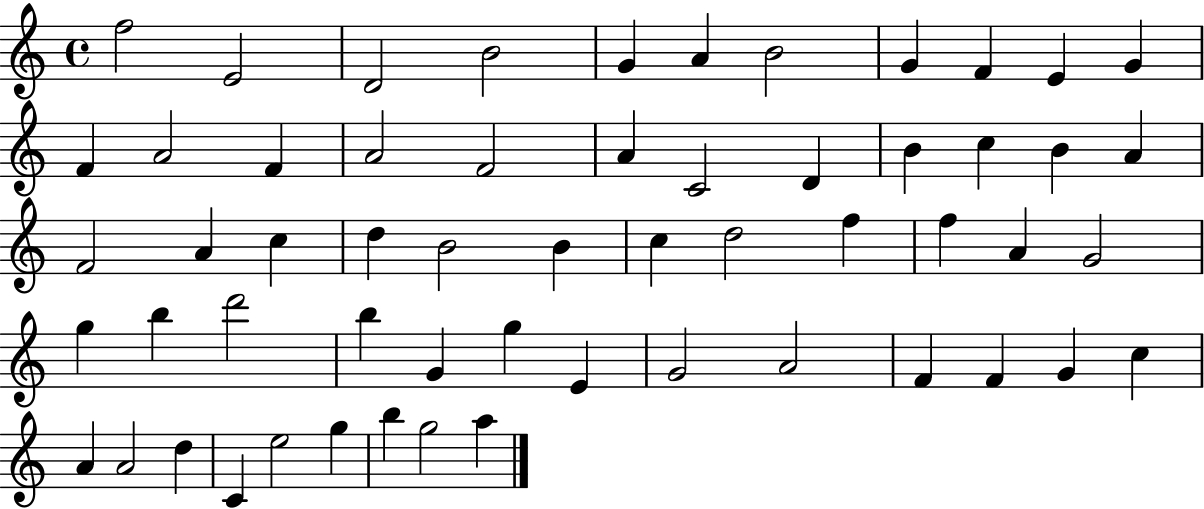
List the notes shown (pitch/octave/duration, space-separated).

F5/h E4/h D4/h B4/h G4/q A4/q B4/h G4/q F4/q E4/q G4/q F4/q A4/h F4/q A4/h F4/h A4/q C4/h D4/q B4/q C5/q B4/q A4/q F4/h A4/q C5/q D5/q B4/h B4/q C5/q D5/h F5/q F5/q A4/q G4/h G5/q B5/q D6/h B5/q G4/q G5/q E4/q G4/h A4/h F4/q F4/q G4/q C5/q A4/q A4/h D5/q C4/q E5/h G5/q B5/q G5/h A5/q